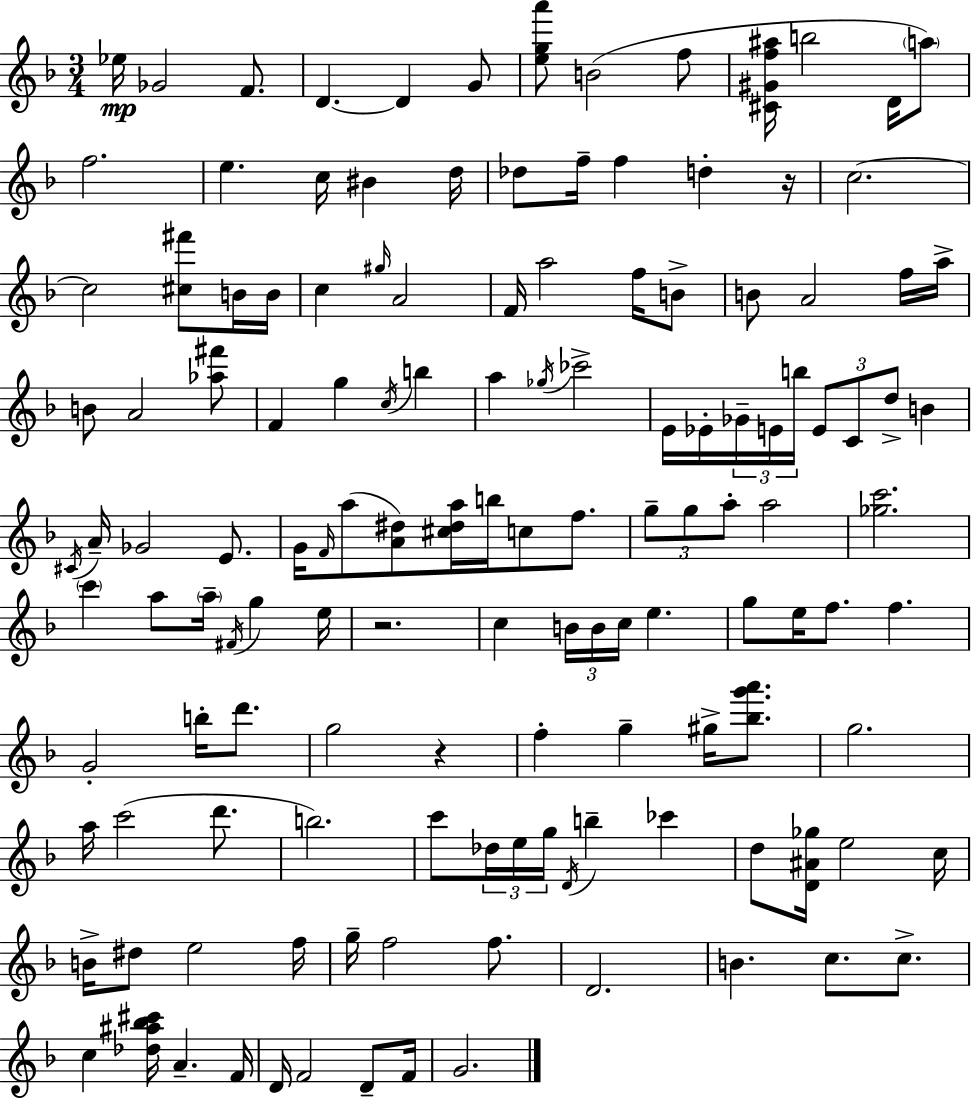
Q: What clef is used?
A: treble